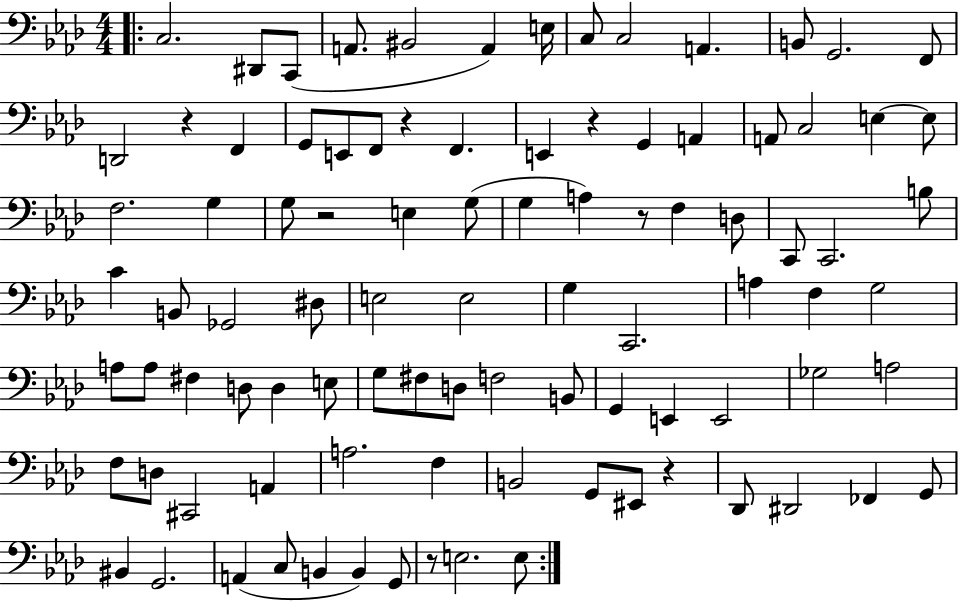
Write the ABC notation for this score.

X:1
T:
M:4/4
L:1/8
K:Ab clef=bass
|: C,6 ^D,, (C,, | =A,,3/2 ^B,,4 =A,,2) =E,/2 | C, C,4 =A,,3 | =B,, G,,6 F,, |
=D,,4 z2 F,,2 | G,, =E,, F,, z2 F,,3 | =E,,2 z2 G,,2 =A,,2 | =A,, C,4 =E,2- =E, |
F,6 G,2 | G, z4 =E,2 (G, | G,2 =A,2) z F,2 =D, | C,, C,,6 =B, |
C2 =B,, _G,,4 ^D, | =E,4 =E,4 | G,2 C,,6 | =A,2 F,2 G,4 |
=A, =A, ^F,2 =D, =D,2 =E, | G, ^F, =D, =F,4 =B,, | G,,2 =E,,2 =E,,4 | _G,4 =A,4 |
F, =D, ^C,,4 =A,,2 | =A,6 F,2 | =B,,4 G,, ^E,, z2 | D,, ^D,,4 _F,,2 G,, |
^B,,2 G,,6 | (=A,,2 C, =B,,2 =B,,2) G,, | z =E,6 =E, :|